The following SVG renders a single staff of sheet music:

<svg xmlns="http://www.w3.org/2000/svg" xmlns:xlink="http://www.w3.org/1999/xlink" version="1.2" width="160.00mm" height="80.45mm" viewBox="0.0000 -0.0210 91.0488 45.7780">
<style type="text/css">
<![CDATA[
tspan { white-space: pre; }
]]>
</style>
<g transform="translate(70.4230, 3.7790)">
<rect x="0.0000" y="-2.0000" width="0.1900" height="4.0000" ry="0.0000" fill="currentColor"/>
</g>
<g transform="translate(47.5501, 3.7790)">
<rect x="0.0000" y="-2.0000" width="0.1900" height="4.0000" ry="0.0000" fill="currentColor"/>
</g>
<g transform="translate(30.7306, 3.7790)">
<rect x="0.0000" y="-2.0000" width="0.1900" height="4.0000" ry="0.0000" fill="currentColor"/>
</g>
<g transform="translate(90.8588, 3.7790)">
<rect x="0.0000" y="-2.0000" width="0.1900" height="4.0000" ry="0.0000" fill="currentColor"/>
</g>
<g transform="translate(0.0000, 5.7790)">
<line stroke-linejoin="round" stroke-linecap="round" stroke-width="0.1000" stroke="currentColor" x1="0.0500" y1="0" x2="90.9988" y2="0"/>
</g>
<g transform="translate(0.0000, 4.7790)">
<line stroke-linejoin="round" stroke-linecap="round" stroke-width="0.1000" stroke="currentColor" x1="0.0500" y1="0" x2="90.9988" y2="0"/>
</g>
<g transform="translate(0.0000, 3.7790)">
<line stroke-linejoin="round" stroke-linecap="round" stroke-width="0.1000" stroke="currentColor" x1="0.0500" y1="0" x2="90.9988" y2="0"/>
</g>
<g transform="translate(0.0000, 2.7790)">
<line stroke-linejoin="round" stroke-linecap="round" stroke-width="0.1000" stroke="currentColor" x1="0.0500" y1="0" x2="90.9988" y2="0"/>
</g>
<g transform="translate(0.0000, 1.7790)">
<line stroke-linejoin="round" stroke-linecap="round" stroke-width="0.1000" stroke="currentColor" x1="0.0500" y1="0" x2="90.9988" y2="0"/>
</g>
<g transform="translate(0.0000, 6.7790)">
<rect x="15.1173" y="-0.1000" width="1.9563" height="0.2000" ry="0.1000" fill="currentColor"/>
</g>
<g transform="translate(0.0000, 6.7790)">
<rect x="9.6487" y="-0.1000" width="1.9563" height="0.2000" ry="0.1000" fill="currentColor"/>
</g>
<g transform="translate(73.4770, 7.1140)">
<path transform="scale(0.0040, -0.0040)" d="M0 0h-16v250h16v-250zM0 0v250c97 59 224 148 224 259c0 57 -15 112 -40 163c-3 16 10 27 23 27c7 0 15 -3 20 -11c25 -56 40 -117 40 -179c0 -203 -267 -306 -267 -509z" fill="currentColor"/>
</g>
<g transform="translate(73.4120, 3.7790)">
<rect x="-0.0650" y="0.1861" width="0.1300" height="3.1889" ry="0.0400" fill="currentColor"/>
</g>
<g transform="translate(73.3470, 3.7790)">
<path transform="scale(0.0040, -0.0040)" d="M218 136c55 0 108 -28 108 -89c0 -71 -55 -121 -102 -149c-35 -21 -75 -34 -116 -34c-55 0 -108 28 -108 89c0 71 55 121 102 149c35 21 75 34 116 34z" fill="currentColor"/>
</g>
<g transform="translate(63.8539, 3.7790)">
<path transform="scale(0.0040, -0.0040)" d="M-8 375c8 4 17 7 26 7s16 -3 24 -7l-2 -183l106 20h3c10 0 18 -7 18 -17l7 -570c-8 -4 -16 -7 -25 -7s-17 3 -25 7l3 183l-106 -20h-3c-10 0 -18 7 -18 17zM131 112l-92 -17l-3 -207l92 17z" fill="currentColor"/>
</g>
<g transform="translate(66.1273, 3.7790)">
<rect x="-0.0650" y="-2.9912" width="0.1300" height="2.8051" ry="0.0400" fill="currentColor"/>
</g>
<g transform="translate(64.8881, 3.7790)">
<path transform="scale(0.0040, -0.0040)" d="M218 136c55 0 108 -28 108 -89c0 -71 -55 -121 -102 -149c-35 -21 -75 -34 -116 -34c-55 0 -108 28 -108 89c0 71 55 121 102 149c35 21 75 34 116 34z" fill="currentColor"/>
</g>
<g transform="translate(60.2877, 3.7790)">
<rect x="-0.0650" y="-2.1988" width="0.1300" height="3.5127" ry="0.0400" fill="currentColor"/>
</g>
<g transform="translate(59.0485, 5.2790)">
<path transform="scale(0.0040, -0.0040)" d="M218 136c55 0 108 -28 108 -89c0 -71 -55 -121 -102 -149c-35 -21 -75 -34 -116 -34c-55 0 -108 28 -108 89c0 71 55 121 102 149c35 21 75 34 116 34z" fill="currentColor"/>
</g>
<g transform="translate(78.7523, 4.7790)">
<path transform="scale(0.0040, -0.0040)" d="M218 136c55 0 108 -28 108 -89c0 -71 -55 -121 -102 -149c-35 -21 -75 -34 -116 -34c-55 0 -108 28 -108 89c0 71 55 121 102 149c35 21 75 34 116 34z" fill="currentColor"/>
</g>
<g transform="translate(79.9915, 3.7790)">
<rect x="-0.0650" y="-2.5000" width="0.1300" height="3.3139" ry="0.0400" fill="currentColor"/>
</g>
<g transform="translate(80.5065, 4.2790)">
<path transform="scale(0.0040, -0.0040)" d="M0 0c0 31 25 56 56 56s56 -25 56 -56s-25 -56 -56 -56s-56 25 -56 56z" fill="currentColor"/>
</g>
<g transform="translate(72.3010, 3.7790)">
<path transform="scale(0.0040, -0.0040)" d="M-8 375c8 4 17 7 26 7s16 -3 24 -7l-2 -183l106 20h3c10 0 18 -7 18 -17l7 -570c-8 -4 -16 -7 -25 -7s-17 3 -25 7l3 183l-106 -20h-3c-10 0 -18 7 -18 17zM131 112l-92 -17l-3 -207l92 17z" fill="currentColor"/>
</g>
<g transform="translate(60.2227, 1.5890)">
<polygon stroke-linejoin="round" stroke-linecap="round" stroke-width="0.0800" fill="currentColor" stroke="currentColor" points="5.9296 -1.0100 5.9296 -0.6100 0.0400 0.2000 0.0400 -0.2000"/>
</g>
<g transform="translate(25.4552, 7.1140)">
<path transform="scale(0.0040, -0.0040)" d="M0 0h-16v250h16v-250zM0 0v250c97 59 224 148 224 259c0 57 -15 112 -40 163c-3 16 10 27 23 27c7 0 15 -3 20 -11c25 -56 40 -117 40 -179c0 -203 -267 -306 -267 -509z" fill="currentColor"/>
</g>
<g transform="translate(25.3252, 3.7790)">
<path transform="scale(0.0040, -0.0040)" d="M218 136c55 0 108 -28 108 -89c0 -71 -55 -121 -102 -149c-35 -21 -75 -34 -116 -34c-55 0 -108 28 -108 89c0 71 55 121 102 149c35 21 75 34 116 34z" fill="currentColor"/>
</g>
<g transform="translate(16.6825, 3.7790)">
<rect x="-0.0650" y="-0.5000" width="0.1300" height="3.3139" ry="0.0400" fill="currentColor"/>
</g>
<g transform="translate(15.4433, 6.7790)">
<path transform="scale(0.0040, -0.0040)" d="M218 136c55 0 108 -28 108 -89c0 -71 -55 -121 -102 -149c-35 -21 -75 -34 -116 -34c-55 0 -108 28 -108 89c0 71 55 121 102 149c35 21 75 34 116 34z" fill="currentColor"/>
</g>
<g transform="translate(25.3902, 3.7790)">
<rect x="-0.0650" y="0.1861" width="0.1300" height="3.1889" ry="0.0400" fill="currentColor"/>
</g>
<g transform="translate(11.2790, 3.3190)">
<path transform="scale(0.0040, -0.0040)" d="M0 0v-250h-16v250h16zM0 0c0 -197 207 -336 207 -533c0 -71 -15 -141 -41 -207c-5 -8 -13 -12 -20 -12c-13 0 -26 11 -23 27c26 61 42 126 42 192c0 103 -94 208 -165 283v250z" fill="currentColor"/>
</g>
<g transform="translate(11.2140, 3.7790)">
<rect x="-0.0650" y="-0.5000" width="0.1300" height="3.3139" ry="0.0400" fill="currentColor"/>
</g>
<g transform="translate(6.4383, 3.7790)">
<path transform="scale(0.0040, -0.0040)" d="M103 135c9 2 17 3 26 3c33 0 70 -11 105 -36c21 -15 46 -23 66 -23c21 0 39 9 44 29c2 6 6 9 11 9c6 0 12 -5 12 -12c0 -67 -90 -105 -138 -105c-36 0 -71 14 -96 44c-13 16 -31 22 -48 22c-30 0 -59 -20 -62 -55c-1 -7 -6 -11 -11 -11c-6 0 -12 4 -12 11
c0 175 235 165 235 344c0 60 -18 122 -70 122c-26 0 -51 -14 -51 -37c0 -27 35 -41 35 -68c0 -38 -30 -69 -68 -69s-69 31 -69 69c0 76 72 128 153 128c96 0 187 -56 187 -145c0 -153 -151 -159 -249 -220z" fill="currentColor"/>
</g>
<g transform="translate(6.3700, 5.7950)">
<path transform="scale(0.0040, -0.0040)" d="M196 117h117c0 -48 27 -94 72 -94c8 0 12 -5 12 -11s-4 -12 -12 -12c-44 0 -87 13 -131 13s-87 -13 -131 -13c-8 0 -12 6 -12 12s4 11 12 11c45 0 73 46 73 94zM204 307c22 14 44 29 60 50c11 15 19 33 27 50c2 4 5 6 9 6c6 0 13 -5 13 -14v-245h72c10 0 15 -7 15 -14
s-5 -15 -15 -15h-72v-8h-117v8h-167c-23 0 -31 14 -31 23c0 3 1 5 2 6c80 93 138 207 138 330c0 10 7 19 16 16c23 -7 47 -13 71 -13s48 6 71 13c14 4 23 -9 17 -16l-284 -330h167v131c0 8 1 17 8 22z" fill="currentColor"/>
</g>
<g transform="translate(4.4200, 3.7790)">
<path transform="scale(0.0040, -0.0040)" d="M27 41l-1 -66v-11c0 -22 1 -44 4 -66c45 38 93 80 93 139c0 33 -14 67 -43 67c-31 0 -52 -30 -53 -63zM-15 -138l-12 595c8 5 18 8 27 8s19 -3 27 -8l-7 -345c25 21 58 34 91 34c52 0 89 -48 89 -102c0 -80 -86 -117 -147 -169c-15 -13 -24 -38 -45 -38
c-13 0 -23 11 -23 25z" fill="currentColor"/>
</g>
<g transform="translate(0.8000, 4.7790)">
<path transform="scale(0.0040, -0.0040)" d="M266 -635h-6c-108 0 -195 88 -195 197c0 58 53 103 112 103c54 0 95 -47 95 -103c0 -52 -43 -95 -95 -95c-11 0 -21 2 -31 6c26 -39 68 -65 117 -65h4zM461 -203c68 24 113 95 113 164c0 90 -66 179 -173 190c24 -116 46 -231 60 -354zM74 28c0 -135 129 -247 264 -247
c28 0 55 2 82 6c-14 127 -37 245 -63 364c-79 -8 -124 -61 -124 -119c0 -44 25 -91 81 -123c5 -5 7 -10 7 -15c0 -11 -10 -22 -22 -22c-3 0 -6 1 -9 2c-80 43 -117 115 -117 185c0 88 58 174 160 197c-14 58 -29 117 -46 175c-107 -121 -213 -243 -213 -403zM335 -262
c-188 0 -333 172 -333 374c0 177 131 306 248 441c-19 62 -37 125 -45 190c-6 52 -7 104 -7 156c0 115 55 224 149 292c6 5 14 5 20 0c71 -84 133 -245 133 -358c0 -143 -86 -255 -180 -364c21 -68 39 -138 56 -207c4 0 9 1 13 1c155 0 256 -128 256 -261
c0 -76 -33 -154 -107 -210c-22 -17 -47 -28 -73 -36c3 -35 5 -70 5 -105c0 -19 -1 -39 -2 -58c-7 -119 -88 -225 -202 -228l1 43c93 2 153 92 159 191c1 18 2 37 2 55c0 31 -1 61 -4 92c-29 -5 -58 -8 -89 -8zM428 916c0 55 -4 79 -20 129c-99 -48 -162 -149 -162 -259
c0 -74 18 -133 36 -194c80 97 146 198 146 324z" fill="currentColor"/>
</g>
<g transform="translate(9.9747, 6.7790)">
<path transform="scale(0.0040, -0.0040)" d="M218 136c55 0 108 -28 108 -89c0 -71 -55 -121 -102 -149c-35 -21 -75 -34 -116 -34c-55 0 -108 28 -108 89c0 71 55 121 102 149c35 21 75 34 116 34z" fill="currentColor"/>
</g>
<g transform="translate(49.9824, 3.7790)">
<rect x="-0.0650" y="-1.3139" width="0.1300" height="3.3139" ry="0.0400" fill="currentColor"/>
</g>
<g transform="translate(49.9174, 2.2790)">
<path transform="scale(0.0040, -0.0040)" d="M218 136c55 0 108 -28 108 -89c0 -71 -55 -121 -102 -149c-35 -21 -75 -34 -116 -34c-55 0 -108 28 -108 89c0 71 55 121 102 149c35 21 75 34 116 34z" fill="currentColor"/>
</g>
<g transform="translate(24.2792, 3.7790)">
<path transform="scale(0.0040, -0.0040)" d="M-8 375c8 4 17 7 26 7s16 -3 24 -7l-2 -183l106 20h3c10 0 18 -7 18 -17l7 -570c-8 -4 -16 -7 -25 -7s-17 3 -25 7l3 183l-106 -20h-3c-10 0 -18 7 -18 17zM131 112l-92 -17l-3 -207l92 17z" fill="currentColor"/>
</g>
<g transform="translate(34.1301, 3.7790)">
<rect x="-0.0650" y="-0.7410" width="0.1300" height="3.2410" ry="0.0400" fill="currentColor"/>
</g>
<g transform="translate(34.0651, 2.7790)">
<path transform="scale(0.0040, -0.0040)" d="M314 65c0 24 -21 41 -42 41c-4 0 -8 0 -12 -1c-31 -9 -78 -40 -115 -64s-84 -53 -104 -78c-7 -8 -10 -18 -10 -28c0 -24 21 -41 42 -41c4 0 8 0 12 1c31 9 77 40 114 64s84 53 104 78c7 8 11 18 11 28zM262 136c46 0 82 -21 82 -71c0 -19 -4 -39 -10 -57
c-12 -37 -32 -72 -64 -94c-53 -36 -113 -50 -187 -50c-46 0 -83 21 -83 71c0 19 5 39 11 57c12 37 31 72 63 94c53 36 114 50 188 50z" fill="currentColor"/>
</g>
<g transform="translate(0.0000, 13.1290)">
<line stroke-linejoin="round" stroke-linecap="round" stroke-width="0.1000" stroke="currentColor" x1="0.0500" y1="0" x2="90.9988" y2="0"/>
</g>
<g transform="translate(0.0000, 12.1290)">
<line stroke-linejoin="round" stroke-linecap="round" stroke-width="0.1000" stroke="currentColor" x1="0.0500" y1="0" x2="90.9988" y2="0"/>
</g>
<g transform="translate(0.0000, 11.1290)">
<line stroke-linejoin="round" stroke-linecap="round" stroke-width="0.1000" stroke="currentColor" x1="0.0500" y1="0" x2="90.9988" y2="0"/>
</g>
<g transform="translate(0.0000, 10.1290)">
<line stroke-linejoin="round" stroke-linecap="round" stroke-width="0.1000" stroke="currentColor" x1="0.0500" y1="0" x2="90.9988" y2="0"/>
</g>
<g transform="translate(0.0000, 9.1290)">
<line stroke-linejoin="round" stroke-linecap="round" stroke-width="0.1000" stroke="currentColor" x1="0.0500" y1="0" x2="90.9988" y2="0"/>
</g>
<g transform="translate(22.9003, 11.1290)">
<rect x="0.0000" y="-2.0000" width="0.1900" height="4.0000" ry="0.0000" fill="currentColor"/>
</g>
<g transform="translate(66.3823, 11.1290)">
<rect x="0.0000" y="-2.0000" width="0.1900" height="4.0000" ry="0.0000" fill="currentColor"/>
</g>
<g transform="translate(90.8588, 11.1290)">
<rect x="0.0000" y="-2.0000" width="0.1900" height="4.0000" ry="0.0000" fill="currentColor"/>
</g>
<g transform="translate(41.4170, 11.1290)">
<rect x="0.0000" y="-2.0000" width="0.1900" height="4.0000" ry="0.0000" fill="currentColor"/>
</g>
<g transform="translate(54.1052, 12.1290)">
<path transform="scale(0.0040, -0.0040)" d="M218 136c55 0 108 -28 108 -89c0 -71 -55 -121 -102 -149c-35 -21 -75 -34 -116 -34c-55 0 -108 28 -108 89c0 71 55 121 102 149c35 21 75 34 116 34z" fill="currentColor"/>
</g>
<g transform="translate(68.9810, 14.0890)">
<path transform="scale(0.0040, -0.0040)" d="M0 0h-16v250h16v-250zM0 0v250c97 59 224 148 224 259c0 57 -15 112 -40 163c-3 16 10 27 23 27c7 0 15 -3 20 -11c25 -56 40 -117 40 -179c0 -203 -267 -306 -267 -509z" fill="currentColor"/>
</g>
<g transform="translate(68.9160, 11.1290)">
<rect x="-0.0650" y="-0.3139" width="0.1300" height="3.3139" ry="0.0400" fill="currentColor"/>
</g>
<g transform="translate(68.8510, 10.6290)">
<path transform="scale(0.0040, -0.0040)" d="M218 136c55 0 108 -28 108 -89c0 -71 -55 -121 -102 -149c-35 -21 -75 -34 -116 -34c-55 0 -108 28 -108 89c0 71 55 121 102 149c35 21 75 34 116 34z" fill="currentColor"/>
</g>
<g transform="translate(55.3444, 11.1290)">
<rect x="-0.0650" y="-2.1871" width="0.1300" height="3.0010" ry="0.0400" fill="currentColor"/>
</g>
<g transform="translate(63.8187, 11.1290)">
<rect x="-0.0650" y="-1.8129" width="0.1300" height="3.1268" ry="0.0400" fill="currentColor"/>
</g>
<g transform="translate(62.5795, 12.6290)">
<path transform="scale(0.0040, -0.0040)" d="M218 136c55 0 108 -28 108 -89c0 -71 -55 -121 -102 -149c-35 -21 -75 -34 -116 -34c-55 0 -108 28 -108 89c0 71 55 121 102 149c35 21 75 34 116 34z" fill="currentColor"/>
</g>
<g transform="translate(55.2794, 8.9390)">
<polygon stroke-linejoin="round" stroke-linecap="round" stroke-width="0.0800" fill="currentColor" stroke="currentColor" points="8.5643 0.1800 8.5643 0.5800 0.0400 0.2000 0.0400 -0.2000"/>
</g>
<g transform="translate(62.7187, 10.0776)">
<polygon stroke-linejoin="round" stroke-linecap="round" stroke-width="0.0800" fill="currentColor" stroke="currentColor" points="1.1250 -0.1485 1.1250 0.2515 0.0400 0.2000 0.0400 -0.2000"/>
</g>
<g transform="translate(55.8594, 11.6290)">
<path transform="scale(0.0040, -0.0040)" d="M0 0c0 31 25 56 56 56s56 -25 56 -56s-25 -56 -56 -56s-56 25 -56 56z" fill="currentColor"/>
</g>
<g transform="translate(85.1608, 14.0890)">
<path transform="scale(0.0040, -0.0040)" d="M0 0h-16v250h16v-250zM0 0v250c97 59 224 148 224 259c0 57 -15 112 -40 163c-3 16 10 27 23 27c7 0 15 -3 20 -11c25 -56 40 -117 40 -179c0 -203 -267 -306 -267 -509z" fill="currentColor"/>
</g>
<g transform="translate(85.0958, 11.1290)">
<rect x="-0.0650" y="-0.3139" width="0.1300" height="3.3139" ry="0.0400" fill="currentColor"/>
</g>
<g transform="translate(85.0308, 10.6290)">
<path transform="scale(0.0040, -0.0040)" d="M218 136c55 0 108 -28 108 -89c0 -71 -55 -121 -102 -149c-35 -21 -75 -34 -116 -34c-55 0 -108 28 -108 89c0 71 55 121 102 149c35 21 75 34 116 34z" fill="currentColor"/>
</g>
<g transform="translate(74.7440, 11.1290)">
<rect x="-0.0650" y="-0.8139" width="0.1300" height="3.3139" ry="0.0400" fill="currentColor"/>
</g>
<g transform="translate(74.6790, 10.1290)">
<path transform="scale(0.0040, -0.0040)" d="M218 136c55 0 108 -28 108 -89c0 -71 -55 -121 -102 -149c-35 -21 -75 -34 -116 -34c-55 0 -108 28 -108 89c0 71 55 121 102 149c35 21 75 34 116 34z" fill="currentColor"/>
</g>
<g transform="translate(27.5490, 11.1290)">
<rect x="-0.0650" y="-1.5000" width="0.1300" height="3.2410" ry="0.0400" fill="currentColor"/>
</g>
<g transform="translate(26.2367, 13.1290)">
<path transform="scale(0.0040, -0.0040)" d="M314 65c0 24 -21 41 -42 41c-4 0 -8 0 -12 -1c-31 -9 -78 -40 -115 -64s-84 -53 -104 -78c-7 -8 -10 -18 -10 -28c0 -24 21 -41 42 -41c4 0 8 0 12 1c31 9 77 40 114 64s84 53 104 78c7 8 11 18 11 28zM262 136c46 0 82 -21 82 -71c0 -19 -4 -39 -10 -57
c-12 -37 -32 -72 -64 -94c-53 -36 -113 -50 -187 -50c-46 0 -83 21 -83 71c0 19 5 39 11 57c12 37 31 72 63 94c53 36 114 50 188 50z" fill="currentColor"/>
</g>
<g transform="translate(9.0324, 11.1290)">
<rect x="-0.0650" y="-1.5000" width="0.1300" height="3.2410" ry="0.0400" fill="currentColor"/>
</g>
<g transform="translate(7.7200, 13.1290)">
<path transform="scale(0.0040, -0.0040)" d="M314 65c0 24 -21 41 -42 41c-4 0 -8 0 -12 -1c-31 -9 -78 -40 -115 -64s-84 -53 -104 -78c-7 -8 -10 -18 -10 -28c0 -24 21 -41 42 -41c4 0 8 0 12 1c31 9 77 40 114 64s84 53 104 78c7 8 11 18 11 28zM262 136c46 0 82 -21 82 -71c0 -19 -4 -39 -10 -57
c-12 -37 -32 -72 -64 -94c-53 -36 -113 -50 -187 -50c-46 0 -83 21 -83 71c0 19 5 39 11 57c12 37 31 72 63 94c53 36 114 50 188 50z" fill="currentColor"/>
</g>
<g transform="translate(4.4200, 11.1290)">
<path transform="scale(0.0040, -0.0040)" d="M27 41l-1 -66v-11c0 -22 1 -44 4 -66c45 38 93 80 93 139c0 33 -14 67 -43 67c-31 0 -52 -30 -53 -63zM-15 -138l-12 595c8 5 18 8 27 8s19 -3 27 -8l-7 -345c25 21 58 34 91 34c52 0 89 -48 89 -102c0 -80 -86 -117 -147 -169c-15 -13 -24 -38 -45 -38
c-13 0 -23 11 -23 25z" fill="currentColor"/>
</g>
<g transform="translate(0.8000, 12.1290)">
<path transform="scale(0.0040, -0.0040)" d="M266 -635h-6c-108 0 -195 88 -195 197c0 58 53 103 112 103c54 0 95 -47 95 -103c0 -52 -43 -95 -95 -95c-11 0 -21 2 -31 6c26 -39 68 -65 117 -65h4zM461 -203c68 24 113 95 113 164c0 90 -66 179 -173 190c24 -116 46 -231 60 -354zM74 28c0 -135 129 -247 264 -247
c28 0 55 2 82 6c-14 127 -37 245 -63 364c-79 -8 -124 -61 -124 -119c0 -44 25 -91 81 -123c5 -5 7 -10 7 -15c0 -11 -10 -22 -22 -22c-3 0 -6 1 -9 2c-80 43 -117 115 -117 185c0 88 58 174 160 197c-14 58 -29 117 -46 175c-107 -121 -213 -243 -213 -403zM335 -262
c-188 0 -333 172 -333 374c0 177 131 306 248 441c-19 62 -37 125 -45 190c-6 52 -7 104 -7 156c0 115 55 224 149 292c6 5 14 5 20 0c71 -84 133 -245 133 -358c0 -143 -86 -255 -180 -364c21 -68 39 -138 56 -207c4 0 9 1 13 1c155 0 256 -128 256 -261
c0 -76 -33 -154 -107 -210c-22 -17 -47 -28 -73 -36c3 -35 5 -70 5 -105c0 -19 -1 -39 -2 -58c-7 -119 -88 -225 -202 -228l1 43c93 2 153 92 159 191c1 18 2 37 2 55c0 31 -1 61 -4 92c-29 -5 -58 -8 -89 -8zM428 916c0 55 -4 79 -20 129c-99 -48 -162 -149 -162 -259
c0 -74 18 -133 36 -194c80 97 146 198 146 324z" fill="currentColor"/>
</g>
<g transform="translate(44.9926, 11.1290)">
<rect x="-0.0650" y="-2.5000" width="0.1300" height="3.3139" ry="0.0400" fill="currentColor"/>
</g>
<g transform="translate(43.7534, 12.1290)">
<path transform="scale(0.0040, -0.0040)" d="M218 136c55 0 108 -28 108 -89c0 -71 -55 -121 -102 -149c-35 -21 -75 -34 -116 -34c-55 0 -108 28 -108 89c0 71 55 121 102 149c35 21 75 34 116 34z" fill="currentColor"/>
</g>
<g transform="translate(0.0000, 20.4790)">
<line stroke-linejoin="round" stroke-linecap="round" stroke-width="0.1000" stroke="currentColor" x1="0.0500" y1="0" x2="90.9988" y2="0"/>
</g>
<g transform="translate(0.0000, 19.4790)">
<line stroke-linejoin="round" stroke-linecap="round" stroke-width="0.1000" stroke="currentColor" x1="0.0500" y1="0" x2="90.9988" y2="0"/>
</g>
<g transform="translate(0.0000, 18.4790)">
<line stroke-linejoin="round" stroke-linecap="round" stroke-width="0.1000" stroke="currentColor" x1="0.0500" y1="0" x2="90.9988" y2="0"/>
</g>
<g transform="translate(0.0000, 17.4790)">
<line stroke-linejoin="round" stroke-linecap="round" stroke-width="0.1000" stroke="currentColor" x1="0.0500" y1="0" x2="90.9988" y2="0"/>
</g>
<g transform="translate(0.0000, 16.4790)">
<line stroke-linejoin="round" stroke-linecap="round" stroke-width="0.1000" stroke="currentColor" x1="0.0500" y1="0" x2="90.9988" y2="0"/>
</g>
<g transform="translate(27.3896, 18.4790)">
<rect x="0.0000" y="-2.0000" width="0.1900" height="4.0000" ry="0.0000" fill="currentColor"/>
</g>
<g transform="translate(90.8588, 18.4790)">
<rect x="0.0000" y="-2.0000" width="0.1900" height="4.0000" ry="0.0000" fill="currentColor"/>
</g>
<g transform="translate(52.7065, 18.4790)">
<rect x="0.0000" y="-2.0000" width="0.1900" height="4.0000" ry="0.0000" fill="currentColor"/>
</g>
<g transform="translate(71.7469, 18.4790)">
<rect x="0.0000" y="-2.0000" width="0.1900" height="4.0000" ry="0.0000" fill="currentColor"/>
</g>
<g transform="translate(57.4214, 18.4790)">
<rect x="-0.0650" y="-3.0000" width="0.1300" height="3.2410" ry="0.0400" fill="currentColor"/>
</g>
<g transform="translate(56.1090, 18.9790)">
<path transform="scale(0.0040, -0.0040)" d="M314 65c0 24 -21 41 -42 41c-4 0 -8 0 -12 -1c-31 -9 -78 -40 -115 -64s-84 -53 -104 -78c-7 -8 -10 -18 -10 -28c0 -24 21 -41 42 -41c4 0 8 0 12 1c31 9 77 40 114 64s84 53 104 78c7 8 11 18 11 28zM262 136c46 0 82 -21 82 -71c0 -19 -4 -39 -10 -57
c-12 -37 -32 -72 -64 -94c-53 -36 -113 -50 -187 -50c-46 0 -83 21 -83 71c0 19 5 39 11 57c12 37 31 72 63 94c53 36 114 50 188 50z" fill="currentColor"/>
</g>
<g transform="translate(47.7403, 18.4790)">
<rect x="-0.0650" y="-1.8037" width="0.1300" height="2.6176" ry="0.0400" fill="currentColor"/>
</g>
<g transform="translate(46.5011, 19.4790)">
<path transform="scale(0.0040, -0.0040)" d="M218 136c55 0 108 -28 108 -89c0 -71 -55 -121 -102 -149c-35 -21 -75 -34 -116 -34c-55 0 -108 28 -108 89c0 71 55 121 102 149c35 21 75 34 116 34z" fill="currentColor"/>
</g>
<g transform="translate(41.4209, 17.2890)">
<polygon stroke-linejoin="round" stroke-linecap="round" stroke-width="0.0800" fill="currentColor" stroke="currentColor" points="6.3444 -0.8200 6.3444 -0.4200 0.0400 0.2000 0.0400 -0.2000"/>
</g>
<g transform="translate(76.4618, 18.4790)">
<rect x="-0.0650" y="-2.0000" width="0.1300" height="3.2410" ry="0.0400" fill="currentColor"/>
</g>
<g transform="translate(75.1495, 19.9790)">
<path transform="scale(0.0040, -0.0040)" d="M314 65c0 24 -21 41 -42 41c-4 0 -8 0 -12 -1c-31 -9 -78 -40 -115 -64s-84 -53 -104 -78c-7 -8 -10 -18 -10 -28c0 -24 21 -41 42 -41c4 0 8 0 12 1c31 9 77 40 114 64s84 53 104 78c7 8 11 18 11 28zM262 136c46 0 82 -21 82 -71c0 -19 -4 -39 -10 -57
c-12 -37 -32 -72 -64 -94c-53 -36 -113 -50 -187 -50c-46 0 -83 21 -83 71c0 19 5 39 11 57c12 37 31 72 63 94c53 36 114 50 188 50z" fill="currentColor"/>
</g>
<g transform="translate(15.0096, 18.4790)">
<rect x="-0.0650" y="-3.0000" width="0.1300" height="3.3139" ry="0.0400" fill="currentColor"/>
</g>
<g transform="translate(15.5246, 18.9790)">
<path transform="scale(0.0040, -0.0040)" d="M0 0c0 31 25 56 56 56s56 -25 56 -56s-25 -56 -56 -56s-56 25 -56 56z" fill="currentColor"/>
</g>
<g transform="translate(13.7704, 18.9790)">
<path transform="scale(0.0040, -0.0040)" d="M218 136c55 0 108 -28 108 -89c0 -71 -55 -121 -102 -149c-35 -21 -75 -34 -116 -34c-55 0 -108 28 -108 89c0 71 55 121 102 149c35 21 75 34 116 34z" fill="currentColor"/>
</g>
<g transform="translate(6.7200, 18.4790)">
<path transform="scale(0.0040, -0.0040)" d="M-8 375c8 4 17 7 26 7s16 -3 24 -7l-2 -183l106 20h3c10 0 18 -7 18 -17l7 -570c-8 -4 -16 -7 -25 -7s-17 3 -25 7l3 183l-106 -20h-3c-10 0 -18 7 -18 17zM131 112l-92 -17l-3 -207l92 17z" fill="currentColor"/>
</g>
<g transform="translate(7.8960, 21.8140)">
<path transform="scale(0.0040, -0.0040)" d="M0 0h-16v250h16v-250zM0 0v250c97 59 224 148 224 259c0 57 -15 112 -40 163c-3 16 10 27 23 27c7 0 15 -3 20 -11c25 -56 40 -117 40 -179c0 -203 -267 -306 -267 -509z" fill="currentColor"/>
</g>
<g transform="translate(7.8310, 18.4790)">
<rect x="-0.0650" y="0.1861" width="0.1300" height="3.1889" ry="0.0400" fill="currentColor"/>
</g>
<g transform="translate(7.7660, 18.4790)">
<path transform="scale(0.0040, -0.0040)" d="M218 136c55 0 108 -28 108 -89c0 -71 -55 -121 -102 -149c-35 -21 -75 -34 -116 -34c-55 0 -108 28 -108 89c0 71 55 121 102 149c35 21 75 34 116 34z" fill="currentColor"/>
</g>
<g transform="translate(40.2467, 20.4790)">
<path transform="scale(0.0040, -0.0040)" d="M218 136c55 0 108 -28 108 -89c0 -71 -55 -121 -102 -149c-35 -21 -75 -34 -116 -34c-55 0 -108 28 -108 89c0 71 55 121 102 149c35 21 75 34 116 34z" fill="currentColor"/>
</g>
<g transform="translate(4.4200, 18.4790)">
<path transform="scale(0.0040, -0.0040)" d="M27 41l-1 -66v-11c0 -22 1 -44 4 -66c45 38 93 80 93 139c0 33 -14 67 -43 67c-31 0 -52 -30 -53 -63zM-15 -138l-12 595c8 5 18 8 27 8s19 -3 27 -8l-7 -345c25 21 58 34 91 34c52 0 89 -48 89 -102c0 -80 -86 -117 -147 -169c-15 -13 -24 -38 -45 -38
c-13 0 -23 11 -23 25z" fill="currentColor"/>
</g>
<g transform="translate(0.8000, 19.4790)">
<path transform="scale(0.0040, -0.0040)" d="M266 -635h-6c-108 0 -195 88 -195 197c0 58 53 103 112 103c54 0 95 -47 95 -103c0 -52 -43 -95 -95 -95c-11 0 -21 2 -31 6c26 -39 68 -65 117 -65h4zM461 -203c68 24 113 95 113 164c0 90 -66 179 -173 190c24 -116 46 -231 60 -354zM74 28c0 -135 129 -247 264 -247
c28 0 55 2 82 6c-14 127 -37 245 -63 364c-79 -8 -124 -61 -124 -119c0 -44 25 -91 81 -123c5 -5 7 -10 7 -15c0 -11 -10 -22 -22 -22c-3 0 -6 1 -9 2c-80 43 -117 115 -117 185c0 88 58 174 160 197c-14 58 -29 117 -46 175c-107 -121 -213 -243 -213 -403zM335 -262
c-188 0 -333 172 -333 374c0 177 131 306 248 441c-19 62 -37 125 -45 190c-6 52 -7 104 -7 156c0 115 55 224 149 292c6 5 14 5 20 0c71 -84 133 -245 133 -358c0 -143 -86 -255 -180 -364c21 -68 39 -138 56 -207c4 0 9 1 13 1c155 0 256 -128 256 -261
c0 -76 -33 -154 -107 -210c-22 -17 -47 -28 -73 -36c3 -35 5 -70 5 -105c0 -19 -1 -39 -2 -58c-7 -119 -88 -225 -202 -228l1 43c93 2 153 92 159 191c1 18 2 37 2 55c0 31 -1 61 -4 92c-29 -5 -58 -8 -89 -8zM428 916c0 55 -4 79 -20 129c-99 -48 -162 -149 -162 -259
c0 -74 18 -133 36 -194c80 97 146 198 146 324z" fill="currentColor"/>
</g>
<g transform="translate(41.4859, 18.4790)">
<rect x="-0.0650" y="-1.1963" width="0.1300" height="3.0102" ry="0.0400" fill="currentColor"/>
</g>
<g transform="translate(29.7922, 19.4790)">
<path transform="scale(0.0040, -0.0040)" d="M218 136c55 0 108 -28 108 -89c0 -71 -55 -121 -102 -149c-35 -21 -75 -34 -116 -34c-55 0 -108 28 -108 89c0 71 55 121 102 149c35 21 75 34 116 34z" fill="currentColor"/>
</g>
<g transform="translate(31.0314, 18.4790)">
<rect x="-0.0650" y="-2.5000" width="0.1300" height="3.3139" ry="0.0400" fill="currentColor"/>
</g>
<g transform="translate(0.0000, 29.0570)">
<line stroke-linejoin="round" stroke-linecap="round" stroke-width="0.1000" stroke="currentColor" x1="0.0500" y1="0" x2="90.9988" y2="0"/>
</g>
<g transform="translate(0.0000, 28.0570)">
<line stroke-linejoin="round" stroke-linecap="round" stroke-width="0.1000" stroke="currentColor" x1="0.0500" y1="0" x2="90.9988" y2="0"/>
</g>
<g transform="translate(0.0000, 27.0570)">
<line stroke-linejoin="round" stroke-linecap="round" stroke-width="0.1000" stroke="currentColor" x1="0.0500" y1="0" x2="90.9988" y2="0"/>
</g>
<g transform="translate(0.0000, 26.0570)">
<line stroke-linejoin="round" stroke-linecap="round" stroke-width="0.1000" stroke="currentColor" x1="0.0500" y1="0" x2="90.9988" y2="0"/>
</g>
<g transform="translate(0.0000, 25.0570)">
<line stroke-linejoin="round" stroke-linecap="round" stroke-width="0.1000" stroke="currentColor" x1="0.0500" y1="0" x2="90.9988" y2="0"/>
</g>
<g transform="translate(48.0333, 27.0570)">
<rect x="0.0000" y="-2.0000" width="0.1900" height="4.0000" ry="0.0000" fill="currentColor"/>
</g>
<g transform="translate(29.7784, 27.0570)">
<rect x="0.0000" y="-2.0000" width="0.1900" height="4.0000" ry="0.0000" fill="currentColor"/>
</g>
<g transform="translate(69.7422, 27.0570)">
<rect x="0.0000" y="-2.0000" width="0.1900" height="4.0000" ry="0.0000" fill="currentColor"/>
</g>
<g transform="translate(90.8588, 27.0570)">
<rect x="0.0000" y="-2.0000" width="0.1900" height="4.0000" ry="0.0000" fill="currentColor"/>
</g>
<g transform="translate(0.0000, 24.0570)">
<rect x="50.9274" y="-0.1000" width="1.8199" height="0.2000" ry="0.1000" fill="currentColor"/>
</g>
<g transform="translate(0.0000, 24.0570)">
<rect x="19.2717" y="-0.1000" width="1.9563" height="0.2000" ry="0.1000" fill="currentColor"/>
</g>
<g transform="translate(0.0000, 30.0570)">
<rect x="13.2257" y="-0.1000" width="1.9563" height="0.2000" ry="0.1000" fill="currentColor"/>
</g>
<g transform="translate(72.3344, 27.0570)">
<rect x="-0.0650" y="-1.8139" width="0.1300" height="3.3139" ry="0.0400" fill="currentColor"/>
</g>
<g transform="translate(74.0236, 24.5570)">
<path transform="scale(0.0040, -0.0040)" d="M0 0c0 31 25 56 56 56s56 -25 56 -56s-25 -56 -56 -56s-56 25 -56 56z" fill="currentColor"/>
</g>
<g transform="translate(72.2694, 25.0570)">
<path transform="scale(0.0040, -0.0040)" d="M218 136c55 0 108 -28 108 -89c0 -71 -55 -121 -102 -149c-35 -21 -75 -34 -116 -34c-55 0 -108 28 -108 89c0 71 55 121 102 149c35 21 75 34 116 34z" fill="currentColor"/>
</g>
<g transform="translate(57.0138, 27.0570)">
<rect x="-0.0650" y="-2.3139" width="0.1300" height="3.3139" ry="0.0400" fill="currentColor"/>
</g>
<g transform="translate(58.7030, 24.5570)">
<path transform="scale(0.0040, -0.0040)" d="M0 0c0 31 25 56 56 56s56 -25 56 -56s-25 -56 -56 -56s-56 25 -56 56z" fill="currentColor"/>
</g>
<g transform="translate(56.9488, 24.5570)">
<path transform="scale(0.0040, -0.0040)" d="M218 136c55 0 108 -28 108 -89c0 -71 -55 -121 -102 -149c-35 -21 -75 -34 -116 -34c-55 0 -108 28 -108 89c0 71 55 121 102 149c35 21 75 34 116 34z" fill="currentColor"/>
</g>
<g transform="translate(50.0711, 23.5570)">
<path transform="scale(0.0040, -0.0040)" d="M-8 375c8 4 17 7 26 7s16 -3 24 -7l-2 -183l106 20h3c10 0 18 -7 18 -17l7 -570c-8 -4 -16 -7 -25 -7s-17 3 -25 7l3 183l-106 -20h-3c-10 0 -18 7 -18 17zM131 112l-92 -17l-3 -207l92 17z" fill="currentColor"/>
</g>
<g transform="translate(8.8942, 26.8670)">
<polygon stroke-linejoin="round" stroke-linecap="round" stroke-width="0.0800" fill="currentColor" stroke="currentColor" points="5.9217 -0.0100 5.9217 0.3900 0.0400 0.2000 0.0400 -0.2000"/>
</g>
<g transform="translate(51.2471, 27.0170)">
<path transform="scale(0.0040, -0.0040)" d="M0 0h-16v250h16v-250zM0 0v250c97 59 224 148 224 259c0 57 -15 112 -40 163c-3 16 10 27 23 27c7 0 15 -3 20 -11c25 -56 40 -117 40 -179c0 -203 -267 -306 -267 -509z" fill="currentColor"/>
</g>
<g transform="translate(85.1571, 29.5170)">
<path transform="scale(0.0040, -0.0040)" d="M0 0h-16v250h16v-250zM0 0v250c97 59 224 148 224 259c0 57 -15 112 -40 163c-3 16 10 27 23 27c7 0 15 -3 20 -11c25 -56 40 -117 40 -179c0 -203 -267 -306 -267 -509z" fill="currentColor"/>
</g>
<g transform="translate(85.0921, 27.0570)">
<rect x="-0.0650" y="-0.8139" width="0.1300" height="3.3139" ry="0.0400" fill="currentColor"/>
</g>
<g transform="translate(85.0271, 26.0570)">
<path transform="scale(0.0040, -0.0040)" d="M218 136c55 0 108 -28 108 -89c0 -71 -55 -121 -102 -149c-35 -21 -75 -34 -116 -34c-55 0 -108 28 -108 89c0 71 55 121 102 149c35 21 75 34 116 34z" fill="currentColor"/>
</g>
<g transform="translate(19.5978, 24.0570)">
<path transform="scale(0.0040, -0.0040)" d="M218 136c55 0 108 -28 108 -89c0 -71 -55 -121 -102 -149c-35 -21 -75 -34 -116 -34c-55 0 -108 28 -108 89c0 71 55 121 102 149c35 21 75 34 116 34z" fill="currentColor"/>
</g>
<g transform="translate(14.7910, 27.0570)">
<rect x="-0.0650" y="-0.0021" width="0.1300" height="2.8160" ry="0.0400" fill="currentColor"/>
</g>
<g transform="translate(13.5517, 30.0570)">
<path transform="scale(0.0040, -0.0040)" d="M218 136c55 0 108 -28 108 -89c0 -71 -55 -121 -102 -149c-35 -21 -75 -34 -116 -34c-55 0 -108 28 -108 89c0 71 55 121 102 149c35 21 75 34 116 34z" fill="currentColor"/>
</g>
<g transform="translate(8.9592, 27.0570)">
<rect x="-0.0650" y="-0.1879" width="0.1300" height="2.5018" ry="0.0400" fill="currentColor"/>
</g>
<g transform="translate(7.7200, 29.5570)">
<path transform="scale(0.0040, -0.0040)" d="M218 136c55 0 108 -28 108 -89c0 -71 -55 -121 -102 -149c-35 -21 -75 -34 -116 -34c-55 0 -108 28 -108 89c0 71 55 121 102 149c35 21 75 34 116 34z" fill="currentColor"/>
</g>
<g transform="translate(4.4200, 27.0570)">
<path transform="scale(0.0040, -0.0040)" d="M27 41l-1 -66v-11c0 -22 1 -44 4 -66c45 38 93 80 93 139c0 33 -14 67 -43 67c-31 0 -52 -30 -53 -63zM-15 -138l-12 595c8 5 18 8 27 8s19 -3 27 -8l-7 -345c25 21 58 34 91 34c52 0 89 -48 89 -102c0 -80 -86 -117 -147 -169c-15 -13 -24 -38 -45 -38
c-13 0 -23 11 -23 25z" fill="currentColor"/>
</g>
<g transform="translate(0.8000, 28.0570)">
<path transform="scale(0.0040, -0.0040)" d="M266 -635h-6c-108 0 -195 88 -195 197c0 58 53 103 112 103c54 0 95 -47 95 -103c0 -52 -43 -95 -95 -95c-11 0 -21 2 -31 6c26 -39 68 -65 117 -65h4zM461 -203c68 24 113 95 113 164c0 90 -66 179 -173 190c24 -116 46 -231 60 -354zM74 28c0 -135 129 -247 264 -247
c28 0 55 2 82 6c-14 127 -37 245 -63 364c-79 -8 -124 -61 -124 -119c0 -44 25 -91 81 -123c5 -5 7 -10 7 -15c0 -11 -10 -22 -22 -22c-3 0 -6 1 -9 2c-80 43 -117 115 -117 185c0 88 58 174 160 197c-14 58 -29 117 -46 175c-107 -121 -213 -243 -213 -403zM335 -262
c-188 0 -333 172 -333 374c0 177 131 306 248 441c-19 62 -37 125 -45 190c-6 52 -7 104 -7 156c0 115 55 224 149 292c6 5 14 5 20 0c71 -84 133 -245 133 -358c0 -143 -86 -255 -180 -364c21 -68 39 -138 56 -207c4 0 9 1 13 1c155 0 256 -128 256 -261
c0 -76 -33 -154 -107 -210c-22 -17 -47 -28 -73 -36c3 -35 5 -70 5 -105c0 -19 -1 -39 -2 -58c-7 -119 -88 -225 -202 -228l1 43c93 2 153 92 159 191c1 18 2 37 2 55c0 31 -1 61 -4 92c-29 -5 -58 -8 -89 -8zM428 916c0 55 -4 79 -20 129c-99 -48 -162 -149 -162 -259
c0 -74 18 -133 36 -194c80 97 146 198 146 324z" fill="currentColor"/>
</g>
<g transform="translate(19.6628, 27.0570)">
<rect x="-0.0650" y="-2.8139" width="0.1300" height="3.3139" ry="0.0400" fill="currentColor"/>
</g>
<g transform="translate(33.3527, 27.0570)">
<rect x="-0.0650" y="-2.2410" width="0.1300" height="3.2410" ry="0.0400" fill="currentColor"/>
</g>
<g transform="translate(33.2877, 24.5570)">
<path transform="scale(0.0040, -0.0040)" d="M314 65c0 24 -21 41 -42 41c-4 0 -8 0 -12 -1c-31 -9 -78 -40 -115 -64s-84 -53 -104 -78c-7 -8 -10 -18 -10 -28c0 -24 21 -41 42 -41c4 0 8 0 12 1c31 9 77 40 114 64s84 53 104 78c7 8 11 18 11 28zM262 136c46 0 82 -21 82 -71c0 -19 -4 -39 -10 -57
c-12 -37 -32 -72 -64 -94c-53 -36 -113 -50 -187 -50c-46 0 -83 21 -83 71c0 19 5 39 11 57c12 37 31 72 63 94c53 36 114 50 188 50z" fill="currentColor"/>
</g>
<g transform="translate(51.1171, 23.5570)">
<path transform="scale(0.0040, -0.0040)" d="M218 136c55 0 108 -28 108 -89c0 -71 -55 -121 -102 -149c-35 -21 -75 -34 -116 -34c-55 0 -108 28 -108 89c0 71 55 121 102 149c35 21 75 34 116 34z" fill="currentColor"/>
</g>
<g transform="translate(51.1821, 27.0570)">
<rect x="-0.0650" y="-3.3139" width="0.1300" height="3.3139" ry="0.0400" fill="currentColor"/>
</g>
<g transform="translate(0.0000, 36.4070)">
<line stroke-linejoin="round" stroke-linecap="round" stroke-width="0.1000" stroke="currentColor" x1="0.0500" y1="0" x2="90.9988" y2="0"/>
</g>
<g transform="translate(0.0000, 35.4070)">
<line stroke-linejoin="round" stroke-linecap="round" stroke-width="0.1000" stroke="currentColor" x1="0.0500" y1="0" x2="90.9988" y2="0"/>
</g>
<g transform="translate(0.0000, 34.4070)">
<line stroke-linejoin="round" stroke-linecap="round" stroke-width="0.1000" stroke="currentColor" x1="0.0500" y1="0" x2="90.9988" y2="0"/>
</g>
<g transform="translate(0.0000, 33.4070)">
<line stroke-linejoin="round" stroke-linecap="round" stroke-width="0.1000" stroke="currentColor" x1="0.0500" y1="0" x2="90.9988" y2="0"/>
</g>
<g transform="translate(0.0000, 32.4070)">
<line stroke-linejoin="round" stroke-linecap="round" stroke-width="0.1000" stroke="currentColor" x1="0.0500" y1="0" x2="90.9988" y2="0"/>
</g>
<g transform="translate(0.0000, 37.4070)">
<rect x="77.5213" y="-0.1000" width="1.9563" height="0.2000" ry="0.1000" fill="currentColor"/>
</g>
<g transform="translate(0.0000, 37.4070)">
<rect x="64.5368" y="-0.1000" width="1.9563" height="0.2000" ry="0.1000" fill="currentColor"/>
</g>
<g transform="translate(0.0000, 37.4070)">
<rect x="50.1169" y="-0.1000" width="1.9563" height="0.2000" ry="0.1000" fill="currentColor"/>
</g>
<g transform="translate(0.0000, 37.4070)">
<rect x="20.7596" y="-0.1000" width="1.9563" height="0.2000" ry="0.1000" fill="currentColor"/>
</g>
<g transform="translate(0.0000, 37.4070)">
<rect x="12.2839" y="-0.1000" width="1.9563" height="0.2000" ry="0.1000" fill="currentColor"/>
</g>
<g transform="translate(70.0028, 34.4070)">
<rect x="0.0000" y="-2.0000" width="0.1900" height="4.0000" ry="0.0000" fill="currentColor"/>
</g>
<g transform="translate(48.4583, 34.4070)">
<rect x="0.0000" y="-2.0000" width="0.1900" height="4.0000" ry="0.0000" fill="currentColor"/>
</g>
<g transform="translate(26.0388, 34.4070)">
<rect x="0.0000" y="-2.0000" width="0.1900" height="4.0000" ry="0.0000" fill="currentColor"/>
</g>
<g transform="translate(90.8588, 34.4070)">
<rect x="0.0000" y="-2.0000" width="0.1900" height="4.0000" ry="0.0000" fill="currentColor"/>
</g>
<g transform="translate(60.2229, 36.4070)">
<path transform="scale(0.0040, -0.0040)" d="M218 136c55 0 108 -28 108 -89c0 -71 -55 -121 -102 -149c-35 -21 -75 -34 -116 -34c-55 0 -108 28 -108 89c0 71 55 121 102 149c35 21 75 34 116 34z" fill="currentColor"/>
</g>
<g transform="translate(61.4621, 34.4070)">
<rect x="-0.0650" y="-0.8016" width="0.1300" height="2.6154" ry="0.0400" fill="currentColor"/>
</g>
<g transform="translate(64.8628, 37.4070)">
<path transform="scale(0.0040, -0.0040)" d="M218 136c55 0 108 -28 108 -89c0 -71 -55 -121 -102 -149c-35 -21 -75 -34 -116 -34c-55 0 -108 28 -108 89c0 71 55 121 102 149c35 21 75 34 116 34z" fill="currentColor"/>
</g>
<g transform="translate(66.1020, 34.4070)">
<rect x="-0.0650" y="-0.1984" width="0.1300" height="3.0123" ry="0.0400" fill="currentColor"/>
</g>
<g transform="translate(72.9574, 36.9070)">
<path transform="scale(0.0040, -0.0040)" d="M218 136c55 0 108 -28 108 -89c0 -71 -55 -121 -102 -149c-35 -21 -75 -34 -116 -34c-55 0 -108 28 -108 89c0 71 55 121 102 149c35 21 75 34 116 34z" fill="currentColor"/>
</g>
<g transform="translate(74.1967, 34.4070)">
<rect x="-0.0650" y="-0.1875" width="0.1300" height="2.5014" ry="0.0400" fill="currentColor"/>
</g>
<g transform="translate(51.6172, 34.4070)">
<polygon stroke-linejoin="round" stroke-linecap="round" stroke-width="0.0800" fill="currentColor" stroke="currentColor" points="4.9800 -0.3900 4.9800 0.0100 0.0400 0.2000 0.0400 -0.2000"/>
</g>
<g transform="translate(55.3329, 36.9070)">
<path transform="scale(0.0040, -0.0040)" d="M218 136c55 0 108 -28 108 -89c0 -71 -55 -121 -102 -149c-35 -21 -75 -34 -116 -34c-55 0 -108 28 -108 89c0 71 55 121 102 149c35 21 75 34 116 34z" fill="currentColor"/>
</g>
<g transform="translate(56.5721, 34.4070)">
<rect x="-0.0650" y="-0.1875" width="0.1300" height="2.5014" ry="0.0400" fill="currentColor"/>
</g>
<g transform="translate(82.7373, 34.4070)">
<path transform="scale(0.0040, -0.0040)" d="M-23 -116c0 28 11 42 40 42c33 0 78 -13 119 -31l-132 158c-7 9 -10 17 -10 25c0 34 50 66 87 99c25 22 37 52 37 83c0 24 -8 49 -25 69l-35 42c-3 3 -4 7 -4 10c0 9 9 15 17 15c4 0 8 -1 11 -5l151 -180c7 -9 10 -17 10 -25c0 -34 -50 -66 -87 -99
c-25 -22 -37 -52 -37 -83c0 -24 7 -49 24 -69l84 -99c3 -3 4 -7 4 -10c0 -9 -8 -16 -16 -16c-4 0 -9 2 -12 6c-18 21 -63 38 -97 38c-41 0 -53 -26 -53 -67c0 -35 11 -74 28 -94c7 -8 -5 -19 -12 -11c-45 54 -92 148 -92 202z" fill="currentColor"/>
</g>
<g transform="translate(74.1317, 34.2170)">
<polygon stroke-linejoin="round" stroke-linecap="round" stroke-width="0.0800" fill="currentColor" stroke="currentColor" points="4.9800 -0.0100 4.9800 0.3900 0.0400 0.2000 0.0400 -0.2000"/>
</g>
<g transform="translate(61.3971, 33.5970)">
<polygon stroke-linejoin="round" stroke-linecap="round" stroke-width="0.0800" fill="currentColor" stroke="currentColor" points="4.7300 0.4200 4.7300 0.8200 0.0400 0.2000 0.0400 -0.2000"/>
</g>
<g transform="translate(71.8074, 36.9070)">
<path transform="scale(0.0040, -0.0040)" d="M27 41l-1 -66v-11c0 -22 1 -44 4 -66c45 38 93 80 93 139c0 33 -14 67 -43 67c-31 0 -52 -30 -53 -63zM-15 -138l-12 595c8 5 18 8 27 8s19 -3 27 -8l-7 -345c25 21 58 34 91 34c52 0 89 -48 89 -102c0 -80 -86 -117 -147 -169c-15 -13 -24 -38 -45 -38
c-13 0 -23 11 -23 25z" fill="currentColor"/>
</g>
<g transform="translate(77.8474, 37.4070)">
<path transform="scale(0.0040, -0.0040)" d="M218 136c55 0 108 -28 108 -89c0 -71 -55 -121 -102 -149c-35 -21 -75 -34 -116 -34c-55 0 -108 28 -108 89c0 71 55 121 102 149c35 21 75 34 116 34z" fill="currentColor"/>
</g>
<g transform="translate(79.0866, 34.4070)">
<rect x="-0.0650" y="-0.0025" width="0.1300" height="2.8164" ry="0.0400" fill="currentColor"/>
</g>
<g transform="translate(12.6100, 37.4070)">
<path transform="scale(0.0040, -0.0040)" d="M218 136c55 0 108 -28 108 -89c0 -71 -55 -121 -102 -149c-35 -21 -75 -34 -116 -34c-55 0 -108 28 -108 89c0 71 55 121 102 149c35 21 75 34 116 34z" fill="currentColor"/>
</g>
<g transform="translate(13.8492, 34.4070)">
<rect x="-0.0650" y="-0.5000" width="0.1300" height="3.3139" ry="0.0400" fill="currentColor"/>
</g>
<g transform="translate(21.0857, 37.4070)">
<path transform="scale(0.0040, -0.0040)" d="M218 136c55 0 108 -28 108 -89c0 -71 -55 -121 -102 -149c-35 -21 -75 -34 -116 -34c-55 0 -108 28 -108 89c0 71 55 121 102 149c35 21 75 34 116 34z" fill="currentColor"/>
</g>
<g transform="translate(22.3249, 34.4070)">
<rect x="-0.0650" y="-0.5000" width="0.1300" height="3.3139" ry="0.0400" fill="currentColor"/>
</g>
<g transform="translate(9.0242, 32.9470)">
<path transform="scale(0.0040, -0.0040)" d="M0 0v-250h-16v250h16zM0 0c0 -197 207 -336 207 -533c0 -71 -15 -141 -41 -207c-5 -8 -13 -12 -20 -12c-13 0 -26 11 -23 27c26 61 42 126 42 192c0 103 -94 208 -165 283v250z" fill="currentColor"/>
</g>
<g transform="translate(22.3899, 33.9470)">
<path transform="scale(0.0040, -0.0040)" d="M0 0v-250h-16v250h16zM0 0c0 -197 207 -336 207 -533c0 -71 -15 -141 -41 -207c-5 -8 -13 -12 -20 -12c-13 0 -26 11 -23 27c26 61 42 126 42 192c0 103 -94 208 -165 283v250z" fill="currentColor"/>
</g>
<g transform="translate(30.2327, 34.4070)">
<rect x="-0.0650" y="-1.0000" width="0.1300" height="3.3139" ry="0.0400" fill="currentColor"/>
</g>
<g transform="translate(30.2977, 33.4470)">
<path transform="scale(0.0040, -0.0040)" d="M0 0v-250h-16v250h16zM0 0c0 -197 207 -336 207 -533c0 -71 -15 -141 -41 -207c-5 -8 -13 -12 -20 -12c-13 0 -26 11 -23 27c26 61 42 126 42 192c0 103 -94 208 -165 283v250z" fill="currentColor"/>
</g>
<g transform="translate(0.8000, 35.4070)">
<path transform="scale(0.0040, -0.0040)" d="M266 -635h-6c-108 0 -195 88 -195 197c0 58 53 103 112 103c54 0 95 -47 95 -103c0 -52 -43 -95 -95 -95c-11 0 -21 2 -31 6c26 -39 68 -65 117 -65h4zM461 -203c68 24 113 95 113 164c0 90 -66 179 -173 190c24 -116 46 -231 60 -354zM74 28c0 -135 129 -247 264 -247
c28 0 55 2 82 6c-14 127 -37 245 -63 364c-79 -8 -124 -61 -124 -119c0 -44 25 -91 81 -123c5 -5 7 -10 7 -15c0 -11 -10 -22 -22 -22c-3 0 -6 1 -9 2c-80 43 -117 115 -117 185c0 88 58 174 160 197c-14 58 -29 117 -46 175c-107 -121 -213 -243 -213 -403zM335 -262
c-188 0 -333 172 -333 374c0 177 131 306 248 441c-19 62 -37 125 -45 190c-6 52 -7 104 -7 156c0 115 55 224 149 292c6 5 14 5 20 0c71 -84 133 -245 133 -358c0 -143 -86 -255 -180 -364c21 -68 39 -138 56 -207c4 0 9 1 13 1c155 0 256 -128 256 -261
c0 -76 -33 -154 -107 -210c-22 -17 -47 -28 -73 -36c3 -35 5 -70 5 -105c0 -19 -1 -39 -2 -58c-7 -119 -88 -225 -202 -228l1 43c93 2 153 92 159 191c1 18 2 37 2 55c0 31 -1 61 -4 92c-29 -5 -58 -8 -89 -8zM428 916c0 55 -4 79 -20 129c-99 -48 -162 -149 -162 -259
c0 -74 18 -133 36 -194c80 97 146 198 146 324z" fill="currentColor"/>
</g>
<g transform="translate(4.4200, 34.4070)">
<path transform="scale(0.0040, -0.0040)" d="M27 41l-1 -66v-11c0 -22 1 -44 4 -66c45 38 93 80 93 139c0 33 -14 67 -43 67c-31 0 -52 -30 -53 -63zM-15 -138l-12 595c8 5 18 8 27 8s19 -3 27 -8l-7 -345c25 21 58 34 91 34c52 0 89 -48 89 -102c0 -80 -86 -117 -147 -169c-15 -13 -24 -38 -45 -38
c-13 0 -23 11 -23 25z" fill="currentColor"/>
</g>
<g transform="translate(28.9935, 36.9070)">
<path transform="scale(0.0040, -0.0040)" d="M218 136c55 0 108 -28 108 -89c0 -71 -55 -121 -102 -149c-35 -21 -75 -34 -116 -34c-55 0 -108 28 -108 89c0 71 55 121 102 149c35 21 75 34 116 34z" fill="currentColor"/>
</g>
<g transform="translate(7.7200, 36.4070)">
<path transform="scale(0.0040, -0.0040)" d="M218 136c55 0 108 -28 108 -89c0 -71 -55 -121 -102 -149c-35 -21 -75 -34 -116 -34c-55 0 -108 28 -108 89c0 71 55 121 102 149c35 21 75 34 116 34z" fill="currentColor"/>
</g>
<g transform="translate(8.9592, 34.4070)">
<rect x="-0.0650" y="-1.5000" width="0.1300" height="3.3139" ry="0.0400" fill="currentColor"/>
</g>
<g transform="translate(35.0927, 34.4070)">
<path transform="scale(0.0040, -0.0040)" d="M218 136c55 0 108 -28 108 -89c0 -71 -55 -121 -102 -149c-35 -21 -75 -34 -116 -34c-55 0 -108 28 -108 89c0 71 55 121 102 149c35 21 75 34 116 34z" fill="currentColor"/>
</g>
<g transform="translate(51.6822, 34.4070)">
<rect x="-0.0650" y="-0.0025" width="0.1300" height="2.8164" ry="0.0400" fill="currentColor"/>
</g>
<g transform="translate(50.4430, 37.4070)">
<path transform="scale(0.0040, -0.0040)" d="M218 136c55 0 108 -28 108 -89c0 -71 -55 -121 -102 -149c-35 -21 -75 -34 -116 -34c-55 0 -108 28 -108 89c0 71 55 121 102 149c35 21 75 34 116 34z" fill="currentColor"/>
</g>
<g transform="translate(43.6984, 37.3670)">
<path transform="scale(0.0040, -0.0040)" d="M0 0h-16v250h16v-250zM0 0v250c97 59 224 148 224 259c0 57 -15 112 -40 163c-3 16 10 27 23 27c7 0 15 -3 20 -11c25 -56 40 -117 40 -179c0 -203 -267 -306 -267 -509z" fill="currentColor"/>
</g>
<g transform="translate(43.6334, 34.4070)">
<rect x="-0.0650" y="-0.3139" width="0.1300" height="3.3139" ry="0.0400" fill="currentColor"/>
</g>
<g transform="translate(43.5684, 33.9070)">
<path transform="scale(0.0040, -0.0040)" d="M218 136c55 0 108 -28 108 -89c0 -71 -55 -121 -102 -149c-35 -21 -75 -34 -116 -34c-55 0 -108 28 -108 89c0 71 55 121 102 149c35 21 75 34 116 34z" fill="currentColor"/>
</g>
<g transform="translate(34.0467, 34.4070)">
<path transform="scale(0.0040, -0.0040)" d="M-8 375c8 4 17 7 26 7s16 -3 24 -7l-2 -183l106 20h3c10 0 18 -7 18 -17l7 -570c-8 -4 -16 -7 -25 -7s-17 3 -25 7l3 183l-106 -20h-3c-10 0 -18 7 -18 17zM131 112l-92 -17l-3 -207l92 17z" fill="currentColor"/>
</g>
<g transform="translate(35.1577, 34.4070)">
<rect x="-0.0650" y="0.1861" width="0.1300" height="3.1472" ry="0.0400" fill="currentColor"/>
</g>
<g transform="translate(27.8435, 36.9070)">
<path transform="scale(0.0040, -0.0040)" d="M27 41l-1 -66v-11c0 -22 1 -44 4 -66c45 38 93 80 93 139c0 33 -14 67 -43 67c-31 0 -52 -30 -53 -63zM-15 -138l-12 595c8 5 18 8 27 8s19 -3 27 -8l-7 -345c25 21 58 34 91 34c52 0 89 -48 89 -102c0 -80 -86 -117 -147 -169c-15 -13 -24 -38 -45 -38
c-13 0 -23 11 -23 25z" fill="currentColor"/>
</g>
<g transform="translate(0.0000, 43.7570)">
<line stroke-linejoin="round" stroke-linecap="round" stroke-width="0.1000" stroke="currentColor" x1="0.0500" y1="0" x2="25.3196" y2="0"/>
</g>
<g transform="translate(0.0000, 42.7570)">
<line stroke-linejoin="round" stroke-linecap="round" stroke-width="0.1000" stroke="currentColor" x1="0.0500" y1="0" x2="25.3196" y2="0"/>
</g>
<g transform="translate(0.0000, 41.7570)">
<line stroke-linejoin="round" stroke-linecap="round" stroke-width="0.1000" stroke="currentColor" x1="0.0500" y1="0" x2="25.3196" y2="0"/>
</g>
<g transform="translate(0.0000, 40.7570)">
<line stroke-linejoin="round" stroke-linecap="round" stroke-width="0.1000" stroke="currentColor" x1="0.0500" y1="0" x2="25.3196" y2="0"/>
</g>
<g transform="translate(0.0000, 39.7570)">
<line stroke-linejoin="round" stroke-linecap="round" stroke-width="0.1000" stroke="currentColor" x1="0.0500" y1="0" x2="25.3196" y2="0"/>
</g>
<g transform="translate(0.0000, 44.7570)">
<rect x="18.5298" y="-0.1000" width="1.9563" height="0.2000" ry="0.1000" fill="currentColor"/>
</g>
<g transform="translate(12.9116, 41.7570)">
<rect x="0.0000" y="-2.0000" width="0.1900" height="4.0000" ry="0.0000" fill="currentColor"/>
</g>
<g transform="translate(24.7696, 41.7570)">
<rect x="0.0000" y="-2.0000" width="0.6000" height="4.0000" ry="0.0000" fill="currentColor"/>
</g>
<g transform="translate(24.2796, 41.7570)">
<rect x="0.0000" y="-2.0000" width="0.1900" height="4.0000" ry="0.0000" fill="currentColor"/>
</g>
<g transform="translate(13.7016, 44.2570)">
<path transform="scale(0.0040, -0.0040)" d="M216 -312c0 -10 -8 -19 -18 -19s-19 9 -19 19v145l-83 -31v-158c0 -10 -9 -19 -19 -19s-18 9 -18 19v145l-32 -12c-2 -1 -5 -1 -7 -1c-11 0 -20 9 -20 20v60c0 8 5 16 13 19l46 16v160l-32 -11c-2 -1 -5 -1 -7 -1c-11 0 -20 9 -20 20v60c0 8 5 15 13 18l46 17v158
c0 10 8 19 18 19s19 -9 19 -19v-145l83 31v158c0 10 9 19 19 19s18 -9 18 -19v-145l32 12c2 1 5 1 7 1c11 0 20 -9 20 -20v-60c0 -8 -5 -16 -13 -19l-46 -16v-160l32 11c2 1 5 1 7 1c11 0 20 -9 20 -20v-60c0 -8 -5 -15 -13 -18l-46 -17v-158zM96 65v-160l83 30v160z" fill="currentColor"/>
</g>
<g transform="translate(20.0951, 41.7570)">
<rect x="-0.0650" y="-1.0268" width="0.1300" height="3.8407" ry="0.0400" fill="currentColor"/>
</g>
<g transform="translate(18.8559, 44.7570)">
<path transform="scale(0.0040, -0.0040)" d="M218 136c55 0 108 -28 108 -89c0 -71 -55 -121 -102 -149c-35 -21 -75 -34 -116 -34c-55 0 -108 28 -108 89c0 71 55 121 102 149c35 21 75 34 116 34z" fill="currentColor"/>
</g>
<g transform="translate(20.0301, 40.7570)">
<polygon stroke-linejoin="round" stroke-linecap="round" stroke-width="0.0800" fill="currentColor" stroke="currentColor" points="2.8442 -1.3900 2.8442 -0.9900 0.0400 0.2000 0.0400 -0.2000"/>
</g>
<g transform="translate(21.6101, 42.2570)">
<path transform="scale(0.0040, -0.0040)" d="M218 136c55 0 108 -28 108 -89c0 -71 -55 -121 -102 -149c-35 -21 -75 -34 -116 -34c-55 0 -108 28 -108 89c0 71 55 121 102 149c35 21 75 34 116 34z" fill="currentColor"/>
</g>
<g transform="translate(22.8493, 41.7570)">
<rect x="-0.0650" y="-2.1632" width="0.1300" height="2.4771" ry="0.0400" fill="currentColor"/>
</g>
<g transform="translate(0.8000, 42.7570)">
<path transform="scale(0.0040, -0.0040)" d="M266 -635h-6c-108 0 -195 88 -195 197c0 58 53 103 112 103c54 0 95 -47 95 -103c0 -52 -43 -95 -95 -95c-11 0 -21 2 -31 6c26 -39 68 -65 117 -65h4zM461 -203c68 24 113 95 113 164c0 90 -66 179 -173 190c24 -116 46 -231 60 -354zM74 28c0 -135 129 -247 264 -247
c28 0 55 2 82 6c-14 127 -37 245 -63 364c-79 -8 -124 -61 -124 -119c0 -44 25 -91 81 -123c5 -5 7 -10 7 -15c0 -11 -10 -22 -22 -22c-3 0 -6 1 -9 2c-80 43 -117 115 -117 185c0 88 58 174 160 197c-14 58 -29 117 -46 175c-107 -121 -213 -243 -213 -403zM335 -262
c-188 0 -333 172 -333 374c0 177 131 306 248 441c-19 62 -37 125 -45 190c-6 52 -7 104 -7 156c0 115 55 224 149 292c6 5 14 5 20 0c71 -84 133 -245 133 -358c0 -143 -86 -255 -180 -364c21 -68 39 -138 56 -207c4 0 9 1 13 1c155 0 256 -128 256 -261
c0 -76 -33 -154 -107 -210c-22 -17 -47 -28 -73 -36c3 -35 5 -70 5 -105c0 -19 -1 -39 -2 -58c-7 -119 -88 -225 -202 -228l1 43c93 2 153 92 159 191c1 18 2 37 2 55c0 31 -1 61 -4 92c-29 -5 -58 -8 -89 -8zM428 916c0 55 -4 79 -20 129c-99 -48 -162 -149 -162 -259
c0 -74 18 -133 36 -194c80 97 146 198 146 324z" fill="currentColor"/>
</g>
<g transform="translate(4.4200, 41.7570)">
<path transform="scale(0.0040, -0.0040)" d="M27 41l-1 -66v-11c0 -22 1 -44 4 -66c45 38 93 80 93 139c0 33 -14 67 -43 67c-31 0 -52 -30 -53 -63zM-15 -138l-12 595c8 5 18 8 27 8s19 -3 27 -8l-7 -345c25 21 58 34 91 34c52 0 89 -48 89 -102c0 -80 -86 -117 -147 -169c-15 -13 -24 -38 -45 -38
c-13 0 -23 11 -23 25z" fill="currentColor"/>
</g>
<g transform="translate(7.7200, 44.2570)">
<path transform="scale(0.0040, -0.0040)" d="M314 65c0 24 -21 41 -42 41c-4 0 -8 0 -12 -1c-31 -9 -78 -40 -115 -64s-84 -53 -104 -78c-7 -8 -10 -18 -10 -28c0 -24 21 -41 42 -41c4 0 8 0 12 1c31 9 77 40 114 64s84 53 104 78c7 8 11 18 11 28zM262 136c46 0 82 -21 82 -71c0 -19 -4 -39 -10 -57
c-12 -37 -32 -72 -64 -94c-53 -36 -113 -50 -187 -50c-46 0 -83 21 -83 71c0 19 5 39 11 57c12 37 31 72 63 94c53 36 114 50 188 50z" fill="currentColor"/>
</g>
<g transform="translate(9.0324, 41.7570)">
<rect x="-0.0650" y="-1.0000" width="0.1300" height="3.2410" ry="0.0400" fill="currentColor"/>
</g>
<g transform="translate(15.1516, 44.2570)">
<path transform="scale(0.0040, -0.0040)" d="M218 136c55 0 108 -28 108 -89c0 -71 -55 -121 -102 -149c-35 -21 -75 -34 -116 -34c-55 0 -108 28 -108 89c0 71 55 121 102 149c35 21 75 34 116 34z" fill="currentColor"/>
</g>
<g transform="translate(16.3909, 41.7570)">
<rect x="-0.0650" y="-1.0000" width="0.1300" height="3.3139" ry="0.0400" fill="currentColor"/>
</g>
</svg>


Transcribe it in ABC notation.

X:1
T:
M:2/4
L:1/8
K:F
C C2 =B | d4 | e2 F =B | =B G3 |
E4 | E4 | G2 G3/2 F/2 | c d2 c |
=B A3 | G2 E G | A4 | F4 |
D C a2 | g4 | =b g3 | f3 d |
E C2 C | _D =B2 c | C D E C | _D C z2 |
D4 | ^D2 C A |]